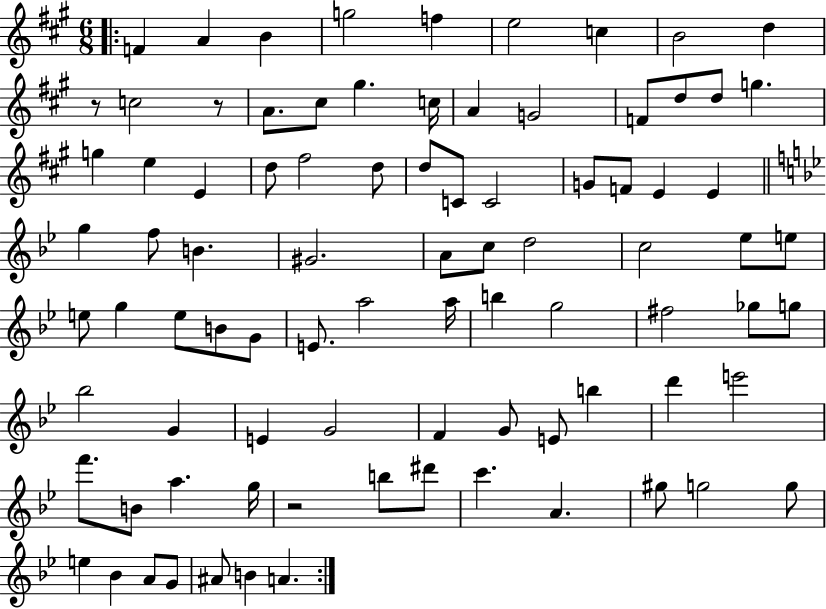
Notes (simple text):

F4/q A4/q B4/q G5/h F5/q E5/h C5/q B4/h D5/q R/e C5/h R/e A4/e. C#5/e G#5/q. C5/s A4/q G4/h F4/e D5/e D5/e G5/q. G5/q E5/q E4/q D5/e F#5/h D5/e D5/e C4/e C4/h G4/e F4/e E4/q E4/q G5/q F5/e B4/q. G#4/h. A4/e C5/e D5/h C5/h Eb5/e E5/e E5/e G5/q E5/e B4/e G4/e E4/e. A5/h A5/s B5/q G5/h F#5/h Gb5/e G5/e Bb5/h G4/q E4/q G4/h F4/q G4/e E4/e B5/q D6/q E6/h F6/e. B4/e A5/q. G5/s R/h B5/e D#6/e C6/q. A4/q. G#5/e G5/h G5/e E5/q Bb4/q A4/e G4/e A#4/e B4/q A4/q.